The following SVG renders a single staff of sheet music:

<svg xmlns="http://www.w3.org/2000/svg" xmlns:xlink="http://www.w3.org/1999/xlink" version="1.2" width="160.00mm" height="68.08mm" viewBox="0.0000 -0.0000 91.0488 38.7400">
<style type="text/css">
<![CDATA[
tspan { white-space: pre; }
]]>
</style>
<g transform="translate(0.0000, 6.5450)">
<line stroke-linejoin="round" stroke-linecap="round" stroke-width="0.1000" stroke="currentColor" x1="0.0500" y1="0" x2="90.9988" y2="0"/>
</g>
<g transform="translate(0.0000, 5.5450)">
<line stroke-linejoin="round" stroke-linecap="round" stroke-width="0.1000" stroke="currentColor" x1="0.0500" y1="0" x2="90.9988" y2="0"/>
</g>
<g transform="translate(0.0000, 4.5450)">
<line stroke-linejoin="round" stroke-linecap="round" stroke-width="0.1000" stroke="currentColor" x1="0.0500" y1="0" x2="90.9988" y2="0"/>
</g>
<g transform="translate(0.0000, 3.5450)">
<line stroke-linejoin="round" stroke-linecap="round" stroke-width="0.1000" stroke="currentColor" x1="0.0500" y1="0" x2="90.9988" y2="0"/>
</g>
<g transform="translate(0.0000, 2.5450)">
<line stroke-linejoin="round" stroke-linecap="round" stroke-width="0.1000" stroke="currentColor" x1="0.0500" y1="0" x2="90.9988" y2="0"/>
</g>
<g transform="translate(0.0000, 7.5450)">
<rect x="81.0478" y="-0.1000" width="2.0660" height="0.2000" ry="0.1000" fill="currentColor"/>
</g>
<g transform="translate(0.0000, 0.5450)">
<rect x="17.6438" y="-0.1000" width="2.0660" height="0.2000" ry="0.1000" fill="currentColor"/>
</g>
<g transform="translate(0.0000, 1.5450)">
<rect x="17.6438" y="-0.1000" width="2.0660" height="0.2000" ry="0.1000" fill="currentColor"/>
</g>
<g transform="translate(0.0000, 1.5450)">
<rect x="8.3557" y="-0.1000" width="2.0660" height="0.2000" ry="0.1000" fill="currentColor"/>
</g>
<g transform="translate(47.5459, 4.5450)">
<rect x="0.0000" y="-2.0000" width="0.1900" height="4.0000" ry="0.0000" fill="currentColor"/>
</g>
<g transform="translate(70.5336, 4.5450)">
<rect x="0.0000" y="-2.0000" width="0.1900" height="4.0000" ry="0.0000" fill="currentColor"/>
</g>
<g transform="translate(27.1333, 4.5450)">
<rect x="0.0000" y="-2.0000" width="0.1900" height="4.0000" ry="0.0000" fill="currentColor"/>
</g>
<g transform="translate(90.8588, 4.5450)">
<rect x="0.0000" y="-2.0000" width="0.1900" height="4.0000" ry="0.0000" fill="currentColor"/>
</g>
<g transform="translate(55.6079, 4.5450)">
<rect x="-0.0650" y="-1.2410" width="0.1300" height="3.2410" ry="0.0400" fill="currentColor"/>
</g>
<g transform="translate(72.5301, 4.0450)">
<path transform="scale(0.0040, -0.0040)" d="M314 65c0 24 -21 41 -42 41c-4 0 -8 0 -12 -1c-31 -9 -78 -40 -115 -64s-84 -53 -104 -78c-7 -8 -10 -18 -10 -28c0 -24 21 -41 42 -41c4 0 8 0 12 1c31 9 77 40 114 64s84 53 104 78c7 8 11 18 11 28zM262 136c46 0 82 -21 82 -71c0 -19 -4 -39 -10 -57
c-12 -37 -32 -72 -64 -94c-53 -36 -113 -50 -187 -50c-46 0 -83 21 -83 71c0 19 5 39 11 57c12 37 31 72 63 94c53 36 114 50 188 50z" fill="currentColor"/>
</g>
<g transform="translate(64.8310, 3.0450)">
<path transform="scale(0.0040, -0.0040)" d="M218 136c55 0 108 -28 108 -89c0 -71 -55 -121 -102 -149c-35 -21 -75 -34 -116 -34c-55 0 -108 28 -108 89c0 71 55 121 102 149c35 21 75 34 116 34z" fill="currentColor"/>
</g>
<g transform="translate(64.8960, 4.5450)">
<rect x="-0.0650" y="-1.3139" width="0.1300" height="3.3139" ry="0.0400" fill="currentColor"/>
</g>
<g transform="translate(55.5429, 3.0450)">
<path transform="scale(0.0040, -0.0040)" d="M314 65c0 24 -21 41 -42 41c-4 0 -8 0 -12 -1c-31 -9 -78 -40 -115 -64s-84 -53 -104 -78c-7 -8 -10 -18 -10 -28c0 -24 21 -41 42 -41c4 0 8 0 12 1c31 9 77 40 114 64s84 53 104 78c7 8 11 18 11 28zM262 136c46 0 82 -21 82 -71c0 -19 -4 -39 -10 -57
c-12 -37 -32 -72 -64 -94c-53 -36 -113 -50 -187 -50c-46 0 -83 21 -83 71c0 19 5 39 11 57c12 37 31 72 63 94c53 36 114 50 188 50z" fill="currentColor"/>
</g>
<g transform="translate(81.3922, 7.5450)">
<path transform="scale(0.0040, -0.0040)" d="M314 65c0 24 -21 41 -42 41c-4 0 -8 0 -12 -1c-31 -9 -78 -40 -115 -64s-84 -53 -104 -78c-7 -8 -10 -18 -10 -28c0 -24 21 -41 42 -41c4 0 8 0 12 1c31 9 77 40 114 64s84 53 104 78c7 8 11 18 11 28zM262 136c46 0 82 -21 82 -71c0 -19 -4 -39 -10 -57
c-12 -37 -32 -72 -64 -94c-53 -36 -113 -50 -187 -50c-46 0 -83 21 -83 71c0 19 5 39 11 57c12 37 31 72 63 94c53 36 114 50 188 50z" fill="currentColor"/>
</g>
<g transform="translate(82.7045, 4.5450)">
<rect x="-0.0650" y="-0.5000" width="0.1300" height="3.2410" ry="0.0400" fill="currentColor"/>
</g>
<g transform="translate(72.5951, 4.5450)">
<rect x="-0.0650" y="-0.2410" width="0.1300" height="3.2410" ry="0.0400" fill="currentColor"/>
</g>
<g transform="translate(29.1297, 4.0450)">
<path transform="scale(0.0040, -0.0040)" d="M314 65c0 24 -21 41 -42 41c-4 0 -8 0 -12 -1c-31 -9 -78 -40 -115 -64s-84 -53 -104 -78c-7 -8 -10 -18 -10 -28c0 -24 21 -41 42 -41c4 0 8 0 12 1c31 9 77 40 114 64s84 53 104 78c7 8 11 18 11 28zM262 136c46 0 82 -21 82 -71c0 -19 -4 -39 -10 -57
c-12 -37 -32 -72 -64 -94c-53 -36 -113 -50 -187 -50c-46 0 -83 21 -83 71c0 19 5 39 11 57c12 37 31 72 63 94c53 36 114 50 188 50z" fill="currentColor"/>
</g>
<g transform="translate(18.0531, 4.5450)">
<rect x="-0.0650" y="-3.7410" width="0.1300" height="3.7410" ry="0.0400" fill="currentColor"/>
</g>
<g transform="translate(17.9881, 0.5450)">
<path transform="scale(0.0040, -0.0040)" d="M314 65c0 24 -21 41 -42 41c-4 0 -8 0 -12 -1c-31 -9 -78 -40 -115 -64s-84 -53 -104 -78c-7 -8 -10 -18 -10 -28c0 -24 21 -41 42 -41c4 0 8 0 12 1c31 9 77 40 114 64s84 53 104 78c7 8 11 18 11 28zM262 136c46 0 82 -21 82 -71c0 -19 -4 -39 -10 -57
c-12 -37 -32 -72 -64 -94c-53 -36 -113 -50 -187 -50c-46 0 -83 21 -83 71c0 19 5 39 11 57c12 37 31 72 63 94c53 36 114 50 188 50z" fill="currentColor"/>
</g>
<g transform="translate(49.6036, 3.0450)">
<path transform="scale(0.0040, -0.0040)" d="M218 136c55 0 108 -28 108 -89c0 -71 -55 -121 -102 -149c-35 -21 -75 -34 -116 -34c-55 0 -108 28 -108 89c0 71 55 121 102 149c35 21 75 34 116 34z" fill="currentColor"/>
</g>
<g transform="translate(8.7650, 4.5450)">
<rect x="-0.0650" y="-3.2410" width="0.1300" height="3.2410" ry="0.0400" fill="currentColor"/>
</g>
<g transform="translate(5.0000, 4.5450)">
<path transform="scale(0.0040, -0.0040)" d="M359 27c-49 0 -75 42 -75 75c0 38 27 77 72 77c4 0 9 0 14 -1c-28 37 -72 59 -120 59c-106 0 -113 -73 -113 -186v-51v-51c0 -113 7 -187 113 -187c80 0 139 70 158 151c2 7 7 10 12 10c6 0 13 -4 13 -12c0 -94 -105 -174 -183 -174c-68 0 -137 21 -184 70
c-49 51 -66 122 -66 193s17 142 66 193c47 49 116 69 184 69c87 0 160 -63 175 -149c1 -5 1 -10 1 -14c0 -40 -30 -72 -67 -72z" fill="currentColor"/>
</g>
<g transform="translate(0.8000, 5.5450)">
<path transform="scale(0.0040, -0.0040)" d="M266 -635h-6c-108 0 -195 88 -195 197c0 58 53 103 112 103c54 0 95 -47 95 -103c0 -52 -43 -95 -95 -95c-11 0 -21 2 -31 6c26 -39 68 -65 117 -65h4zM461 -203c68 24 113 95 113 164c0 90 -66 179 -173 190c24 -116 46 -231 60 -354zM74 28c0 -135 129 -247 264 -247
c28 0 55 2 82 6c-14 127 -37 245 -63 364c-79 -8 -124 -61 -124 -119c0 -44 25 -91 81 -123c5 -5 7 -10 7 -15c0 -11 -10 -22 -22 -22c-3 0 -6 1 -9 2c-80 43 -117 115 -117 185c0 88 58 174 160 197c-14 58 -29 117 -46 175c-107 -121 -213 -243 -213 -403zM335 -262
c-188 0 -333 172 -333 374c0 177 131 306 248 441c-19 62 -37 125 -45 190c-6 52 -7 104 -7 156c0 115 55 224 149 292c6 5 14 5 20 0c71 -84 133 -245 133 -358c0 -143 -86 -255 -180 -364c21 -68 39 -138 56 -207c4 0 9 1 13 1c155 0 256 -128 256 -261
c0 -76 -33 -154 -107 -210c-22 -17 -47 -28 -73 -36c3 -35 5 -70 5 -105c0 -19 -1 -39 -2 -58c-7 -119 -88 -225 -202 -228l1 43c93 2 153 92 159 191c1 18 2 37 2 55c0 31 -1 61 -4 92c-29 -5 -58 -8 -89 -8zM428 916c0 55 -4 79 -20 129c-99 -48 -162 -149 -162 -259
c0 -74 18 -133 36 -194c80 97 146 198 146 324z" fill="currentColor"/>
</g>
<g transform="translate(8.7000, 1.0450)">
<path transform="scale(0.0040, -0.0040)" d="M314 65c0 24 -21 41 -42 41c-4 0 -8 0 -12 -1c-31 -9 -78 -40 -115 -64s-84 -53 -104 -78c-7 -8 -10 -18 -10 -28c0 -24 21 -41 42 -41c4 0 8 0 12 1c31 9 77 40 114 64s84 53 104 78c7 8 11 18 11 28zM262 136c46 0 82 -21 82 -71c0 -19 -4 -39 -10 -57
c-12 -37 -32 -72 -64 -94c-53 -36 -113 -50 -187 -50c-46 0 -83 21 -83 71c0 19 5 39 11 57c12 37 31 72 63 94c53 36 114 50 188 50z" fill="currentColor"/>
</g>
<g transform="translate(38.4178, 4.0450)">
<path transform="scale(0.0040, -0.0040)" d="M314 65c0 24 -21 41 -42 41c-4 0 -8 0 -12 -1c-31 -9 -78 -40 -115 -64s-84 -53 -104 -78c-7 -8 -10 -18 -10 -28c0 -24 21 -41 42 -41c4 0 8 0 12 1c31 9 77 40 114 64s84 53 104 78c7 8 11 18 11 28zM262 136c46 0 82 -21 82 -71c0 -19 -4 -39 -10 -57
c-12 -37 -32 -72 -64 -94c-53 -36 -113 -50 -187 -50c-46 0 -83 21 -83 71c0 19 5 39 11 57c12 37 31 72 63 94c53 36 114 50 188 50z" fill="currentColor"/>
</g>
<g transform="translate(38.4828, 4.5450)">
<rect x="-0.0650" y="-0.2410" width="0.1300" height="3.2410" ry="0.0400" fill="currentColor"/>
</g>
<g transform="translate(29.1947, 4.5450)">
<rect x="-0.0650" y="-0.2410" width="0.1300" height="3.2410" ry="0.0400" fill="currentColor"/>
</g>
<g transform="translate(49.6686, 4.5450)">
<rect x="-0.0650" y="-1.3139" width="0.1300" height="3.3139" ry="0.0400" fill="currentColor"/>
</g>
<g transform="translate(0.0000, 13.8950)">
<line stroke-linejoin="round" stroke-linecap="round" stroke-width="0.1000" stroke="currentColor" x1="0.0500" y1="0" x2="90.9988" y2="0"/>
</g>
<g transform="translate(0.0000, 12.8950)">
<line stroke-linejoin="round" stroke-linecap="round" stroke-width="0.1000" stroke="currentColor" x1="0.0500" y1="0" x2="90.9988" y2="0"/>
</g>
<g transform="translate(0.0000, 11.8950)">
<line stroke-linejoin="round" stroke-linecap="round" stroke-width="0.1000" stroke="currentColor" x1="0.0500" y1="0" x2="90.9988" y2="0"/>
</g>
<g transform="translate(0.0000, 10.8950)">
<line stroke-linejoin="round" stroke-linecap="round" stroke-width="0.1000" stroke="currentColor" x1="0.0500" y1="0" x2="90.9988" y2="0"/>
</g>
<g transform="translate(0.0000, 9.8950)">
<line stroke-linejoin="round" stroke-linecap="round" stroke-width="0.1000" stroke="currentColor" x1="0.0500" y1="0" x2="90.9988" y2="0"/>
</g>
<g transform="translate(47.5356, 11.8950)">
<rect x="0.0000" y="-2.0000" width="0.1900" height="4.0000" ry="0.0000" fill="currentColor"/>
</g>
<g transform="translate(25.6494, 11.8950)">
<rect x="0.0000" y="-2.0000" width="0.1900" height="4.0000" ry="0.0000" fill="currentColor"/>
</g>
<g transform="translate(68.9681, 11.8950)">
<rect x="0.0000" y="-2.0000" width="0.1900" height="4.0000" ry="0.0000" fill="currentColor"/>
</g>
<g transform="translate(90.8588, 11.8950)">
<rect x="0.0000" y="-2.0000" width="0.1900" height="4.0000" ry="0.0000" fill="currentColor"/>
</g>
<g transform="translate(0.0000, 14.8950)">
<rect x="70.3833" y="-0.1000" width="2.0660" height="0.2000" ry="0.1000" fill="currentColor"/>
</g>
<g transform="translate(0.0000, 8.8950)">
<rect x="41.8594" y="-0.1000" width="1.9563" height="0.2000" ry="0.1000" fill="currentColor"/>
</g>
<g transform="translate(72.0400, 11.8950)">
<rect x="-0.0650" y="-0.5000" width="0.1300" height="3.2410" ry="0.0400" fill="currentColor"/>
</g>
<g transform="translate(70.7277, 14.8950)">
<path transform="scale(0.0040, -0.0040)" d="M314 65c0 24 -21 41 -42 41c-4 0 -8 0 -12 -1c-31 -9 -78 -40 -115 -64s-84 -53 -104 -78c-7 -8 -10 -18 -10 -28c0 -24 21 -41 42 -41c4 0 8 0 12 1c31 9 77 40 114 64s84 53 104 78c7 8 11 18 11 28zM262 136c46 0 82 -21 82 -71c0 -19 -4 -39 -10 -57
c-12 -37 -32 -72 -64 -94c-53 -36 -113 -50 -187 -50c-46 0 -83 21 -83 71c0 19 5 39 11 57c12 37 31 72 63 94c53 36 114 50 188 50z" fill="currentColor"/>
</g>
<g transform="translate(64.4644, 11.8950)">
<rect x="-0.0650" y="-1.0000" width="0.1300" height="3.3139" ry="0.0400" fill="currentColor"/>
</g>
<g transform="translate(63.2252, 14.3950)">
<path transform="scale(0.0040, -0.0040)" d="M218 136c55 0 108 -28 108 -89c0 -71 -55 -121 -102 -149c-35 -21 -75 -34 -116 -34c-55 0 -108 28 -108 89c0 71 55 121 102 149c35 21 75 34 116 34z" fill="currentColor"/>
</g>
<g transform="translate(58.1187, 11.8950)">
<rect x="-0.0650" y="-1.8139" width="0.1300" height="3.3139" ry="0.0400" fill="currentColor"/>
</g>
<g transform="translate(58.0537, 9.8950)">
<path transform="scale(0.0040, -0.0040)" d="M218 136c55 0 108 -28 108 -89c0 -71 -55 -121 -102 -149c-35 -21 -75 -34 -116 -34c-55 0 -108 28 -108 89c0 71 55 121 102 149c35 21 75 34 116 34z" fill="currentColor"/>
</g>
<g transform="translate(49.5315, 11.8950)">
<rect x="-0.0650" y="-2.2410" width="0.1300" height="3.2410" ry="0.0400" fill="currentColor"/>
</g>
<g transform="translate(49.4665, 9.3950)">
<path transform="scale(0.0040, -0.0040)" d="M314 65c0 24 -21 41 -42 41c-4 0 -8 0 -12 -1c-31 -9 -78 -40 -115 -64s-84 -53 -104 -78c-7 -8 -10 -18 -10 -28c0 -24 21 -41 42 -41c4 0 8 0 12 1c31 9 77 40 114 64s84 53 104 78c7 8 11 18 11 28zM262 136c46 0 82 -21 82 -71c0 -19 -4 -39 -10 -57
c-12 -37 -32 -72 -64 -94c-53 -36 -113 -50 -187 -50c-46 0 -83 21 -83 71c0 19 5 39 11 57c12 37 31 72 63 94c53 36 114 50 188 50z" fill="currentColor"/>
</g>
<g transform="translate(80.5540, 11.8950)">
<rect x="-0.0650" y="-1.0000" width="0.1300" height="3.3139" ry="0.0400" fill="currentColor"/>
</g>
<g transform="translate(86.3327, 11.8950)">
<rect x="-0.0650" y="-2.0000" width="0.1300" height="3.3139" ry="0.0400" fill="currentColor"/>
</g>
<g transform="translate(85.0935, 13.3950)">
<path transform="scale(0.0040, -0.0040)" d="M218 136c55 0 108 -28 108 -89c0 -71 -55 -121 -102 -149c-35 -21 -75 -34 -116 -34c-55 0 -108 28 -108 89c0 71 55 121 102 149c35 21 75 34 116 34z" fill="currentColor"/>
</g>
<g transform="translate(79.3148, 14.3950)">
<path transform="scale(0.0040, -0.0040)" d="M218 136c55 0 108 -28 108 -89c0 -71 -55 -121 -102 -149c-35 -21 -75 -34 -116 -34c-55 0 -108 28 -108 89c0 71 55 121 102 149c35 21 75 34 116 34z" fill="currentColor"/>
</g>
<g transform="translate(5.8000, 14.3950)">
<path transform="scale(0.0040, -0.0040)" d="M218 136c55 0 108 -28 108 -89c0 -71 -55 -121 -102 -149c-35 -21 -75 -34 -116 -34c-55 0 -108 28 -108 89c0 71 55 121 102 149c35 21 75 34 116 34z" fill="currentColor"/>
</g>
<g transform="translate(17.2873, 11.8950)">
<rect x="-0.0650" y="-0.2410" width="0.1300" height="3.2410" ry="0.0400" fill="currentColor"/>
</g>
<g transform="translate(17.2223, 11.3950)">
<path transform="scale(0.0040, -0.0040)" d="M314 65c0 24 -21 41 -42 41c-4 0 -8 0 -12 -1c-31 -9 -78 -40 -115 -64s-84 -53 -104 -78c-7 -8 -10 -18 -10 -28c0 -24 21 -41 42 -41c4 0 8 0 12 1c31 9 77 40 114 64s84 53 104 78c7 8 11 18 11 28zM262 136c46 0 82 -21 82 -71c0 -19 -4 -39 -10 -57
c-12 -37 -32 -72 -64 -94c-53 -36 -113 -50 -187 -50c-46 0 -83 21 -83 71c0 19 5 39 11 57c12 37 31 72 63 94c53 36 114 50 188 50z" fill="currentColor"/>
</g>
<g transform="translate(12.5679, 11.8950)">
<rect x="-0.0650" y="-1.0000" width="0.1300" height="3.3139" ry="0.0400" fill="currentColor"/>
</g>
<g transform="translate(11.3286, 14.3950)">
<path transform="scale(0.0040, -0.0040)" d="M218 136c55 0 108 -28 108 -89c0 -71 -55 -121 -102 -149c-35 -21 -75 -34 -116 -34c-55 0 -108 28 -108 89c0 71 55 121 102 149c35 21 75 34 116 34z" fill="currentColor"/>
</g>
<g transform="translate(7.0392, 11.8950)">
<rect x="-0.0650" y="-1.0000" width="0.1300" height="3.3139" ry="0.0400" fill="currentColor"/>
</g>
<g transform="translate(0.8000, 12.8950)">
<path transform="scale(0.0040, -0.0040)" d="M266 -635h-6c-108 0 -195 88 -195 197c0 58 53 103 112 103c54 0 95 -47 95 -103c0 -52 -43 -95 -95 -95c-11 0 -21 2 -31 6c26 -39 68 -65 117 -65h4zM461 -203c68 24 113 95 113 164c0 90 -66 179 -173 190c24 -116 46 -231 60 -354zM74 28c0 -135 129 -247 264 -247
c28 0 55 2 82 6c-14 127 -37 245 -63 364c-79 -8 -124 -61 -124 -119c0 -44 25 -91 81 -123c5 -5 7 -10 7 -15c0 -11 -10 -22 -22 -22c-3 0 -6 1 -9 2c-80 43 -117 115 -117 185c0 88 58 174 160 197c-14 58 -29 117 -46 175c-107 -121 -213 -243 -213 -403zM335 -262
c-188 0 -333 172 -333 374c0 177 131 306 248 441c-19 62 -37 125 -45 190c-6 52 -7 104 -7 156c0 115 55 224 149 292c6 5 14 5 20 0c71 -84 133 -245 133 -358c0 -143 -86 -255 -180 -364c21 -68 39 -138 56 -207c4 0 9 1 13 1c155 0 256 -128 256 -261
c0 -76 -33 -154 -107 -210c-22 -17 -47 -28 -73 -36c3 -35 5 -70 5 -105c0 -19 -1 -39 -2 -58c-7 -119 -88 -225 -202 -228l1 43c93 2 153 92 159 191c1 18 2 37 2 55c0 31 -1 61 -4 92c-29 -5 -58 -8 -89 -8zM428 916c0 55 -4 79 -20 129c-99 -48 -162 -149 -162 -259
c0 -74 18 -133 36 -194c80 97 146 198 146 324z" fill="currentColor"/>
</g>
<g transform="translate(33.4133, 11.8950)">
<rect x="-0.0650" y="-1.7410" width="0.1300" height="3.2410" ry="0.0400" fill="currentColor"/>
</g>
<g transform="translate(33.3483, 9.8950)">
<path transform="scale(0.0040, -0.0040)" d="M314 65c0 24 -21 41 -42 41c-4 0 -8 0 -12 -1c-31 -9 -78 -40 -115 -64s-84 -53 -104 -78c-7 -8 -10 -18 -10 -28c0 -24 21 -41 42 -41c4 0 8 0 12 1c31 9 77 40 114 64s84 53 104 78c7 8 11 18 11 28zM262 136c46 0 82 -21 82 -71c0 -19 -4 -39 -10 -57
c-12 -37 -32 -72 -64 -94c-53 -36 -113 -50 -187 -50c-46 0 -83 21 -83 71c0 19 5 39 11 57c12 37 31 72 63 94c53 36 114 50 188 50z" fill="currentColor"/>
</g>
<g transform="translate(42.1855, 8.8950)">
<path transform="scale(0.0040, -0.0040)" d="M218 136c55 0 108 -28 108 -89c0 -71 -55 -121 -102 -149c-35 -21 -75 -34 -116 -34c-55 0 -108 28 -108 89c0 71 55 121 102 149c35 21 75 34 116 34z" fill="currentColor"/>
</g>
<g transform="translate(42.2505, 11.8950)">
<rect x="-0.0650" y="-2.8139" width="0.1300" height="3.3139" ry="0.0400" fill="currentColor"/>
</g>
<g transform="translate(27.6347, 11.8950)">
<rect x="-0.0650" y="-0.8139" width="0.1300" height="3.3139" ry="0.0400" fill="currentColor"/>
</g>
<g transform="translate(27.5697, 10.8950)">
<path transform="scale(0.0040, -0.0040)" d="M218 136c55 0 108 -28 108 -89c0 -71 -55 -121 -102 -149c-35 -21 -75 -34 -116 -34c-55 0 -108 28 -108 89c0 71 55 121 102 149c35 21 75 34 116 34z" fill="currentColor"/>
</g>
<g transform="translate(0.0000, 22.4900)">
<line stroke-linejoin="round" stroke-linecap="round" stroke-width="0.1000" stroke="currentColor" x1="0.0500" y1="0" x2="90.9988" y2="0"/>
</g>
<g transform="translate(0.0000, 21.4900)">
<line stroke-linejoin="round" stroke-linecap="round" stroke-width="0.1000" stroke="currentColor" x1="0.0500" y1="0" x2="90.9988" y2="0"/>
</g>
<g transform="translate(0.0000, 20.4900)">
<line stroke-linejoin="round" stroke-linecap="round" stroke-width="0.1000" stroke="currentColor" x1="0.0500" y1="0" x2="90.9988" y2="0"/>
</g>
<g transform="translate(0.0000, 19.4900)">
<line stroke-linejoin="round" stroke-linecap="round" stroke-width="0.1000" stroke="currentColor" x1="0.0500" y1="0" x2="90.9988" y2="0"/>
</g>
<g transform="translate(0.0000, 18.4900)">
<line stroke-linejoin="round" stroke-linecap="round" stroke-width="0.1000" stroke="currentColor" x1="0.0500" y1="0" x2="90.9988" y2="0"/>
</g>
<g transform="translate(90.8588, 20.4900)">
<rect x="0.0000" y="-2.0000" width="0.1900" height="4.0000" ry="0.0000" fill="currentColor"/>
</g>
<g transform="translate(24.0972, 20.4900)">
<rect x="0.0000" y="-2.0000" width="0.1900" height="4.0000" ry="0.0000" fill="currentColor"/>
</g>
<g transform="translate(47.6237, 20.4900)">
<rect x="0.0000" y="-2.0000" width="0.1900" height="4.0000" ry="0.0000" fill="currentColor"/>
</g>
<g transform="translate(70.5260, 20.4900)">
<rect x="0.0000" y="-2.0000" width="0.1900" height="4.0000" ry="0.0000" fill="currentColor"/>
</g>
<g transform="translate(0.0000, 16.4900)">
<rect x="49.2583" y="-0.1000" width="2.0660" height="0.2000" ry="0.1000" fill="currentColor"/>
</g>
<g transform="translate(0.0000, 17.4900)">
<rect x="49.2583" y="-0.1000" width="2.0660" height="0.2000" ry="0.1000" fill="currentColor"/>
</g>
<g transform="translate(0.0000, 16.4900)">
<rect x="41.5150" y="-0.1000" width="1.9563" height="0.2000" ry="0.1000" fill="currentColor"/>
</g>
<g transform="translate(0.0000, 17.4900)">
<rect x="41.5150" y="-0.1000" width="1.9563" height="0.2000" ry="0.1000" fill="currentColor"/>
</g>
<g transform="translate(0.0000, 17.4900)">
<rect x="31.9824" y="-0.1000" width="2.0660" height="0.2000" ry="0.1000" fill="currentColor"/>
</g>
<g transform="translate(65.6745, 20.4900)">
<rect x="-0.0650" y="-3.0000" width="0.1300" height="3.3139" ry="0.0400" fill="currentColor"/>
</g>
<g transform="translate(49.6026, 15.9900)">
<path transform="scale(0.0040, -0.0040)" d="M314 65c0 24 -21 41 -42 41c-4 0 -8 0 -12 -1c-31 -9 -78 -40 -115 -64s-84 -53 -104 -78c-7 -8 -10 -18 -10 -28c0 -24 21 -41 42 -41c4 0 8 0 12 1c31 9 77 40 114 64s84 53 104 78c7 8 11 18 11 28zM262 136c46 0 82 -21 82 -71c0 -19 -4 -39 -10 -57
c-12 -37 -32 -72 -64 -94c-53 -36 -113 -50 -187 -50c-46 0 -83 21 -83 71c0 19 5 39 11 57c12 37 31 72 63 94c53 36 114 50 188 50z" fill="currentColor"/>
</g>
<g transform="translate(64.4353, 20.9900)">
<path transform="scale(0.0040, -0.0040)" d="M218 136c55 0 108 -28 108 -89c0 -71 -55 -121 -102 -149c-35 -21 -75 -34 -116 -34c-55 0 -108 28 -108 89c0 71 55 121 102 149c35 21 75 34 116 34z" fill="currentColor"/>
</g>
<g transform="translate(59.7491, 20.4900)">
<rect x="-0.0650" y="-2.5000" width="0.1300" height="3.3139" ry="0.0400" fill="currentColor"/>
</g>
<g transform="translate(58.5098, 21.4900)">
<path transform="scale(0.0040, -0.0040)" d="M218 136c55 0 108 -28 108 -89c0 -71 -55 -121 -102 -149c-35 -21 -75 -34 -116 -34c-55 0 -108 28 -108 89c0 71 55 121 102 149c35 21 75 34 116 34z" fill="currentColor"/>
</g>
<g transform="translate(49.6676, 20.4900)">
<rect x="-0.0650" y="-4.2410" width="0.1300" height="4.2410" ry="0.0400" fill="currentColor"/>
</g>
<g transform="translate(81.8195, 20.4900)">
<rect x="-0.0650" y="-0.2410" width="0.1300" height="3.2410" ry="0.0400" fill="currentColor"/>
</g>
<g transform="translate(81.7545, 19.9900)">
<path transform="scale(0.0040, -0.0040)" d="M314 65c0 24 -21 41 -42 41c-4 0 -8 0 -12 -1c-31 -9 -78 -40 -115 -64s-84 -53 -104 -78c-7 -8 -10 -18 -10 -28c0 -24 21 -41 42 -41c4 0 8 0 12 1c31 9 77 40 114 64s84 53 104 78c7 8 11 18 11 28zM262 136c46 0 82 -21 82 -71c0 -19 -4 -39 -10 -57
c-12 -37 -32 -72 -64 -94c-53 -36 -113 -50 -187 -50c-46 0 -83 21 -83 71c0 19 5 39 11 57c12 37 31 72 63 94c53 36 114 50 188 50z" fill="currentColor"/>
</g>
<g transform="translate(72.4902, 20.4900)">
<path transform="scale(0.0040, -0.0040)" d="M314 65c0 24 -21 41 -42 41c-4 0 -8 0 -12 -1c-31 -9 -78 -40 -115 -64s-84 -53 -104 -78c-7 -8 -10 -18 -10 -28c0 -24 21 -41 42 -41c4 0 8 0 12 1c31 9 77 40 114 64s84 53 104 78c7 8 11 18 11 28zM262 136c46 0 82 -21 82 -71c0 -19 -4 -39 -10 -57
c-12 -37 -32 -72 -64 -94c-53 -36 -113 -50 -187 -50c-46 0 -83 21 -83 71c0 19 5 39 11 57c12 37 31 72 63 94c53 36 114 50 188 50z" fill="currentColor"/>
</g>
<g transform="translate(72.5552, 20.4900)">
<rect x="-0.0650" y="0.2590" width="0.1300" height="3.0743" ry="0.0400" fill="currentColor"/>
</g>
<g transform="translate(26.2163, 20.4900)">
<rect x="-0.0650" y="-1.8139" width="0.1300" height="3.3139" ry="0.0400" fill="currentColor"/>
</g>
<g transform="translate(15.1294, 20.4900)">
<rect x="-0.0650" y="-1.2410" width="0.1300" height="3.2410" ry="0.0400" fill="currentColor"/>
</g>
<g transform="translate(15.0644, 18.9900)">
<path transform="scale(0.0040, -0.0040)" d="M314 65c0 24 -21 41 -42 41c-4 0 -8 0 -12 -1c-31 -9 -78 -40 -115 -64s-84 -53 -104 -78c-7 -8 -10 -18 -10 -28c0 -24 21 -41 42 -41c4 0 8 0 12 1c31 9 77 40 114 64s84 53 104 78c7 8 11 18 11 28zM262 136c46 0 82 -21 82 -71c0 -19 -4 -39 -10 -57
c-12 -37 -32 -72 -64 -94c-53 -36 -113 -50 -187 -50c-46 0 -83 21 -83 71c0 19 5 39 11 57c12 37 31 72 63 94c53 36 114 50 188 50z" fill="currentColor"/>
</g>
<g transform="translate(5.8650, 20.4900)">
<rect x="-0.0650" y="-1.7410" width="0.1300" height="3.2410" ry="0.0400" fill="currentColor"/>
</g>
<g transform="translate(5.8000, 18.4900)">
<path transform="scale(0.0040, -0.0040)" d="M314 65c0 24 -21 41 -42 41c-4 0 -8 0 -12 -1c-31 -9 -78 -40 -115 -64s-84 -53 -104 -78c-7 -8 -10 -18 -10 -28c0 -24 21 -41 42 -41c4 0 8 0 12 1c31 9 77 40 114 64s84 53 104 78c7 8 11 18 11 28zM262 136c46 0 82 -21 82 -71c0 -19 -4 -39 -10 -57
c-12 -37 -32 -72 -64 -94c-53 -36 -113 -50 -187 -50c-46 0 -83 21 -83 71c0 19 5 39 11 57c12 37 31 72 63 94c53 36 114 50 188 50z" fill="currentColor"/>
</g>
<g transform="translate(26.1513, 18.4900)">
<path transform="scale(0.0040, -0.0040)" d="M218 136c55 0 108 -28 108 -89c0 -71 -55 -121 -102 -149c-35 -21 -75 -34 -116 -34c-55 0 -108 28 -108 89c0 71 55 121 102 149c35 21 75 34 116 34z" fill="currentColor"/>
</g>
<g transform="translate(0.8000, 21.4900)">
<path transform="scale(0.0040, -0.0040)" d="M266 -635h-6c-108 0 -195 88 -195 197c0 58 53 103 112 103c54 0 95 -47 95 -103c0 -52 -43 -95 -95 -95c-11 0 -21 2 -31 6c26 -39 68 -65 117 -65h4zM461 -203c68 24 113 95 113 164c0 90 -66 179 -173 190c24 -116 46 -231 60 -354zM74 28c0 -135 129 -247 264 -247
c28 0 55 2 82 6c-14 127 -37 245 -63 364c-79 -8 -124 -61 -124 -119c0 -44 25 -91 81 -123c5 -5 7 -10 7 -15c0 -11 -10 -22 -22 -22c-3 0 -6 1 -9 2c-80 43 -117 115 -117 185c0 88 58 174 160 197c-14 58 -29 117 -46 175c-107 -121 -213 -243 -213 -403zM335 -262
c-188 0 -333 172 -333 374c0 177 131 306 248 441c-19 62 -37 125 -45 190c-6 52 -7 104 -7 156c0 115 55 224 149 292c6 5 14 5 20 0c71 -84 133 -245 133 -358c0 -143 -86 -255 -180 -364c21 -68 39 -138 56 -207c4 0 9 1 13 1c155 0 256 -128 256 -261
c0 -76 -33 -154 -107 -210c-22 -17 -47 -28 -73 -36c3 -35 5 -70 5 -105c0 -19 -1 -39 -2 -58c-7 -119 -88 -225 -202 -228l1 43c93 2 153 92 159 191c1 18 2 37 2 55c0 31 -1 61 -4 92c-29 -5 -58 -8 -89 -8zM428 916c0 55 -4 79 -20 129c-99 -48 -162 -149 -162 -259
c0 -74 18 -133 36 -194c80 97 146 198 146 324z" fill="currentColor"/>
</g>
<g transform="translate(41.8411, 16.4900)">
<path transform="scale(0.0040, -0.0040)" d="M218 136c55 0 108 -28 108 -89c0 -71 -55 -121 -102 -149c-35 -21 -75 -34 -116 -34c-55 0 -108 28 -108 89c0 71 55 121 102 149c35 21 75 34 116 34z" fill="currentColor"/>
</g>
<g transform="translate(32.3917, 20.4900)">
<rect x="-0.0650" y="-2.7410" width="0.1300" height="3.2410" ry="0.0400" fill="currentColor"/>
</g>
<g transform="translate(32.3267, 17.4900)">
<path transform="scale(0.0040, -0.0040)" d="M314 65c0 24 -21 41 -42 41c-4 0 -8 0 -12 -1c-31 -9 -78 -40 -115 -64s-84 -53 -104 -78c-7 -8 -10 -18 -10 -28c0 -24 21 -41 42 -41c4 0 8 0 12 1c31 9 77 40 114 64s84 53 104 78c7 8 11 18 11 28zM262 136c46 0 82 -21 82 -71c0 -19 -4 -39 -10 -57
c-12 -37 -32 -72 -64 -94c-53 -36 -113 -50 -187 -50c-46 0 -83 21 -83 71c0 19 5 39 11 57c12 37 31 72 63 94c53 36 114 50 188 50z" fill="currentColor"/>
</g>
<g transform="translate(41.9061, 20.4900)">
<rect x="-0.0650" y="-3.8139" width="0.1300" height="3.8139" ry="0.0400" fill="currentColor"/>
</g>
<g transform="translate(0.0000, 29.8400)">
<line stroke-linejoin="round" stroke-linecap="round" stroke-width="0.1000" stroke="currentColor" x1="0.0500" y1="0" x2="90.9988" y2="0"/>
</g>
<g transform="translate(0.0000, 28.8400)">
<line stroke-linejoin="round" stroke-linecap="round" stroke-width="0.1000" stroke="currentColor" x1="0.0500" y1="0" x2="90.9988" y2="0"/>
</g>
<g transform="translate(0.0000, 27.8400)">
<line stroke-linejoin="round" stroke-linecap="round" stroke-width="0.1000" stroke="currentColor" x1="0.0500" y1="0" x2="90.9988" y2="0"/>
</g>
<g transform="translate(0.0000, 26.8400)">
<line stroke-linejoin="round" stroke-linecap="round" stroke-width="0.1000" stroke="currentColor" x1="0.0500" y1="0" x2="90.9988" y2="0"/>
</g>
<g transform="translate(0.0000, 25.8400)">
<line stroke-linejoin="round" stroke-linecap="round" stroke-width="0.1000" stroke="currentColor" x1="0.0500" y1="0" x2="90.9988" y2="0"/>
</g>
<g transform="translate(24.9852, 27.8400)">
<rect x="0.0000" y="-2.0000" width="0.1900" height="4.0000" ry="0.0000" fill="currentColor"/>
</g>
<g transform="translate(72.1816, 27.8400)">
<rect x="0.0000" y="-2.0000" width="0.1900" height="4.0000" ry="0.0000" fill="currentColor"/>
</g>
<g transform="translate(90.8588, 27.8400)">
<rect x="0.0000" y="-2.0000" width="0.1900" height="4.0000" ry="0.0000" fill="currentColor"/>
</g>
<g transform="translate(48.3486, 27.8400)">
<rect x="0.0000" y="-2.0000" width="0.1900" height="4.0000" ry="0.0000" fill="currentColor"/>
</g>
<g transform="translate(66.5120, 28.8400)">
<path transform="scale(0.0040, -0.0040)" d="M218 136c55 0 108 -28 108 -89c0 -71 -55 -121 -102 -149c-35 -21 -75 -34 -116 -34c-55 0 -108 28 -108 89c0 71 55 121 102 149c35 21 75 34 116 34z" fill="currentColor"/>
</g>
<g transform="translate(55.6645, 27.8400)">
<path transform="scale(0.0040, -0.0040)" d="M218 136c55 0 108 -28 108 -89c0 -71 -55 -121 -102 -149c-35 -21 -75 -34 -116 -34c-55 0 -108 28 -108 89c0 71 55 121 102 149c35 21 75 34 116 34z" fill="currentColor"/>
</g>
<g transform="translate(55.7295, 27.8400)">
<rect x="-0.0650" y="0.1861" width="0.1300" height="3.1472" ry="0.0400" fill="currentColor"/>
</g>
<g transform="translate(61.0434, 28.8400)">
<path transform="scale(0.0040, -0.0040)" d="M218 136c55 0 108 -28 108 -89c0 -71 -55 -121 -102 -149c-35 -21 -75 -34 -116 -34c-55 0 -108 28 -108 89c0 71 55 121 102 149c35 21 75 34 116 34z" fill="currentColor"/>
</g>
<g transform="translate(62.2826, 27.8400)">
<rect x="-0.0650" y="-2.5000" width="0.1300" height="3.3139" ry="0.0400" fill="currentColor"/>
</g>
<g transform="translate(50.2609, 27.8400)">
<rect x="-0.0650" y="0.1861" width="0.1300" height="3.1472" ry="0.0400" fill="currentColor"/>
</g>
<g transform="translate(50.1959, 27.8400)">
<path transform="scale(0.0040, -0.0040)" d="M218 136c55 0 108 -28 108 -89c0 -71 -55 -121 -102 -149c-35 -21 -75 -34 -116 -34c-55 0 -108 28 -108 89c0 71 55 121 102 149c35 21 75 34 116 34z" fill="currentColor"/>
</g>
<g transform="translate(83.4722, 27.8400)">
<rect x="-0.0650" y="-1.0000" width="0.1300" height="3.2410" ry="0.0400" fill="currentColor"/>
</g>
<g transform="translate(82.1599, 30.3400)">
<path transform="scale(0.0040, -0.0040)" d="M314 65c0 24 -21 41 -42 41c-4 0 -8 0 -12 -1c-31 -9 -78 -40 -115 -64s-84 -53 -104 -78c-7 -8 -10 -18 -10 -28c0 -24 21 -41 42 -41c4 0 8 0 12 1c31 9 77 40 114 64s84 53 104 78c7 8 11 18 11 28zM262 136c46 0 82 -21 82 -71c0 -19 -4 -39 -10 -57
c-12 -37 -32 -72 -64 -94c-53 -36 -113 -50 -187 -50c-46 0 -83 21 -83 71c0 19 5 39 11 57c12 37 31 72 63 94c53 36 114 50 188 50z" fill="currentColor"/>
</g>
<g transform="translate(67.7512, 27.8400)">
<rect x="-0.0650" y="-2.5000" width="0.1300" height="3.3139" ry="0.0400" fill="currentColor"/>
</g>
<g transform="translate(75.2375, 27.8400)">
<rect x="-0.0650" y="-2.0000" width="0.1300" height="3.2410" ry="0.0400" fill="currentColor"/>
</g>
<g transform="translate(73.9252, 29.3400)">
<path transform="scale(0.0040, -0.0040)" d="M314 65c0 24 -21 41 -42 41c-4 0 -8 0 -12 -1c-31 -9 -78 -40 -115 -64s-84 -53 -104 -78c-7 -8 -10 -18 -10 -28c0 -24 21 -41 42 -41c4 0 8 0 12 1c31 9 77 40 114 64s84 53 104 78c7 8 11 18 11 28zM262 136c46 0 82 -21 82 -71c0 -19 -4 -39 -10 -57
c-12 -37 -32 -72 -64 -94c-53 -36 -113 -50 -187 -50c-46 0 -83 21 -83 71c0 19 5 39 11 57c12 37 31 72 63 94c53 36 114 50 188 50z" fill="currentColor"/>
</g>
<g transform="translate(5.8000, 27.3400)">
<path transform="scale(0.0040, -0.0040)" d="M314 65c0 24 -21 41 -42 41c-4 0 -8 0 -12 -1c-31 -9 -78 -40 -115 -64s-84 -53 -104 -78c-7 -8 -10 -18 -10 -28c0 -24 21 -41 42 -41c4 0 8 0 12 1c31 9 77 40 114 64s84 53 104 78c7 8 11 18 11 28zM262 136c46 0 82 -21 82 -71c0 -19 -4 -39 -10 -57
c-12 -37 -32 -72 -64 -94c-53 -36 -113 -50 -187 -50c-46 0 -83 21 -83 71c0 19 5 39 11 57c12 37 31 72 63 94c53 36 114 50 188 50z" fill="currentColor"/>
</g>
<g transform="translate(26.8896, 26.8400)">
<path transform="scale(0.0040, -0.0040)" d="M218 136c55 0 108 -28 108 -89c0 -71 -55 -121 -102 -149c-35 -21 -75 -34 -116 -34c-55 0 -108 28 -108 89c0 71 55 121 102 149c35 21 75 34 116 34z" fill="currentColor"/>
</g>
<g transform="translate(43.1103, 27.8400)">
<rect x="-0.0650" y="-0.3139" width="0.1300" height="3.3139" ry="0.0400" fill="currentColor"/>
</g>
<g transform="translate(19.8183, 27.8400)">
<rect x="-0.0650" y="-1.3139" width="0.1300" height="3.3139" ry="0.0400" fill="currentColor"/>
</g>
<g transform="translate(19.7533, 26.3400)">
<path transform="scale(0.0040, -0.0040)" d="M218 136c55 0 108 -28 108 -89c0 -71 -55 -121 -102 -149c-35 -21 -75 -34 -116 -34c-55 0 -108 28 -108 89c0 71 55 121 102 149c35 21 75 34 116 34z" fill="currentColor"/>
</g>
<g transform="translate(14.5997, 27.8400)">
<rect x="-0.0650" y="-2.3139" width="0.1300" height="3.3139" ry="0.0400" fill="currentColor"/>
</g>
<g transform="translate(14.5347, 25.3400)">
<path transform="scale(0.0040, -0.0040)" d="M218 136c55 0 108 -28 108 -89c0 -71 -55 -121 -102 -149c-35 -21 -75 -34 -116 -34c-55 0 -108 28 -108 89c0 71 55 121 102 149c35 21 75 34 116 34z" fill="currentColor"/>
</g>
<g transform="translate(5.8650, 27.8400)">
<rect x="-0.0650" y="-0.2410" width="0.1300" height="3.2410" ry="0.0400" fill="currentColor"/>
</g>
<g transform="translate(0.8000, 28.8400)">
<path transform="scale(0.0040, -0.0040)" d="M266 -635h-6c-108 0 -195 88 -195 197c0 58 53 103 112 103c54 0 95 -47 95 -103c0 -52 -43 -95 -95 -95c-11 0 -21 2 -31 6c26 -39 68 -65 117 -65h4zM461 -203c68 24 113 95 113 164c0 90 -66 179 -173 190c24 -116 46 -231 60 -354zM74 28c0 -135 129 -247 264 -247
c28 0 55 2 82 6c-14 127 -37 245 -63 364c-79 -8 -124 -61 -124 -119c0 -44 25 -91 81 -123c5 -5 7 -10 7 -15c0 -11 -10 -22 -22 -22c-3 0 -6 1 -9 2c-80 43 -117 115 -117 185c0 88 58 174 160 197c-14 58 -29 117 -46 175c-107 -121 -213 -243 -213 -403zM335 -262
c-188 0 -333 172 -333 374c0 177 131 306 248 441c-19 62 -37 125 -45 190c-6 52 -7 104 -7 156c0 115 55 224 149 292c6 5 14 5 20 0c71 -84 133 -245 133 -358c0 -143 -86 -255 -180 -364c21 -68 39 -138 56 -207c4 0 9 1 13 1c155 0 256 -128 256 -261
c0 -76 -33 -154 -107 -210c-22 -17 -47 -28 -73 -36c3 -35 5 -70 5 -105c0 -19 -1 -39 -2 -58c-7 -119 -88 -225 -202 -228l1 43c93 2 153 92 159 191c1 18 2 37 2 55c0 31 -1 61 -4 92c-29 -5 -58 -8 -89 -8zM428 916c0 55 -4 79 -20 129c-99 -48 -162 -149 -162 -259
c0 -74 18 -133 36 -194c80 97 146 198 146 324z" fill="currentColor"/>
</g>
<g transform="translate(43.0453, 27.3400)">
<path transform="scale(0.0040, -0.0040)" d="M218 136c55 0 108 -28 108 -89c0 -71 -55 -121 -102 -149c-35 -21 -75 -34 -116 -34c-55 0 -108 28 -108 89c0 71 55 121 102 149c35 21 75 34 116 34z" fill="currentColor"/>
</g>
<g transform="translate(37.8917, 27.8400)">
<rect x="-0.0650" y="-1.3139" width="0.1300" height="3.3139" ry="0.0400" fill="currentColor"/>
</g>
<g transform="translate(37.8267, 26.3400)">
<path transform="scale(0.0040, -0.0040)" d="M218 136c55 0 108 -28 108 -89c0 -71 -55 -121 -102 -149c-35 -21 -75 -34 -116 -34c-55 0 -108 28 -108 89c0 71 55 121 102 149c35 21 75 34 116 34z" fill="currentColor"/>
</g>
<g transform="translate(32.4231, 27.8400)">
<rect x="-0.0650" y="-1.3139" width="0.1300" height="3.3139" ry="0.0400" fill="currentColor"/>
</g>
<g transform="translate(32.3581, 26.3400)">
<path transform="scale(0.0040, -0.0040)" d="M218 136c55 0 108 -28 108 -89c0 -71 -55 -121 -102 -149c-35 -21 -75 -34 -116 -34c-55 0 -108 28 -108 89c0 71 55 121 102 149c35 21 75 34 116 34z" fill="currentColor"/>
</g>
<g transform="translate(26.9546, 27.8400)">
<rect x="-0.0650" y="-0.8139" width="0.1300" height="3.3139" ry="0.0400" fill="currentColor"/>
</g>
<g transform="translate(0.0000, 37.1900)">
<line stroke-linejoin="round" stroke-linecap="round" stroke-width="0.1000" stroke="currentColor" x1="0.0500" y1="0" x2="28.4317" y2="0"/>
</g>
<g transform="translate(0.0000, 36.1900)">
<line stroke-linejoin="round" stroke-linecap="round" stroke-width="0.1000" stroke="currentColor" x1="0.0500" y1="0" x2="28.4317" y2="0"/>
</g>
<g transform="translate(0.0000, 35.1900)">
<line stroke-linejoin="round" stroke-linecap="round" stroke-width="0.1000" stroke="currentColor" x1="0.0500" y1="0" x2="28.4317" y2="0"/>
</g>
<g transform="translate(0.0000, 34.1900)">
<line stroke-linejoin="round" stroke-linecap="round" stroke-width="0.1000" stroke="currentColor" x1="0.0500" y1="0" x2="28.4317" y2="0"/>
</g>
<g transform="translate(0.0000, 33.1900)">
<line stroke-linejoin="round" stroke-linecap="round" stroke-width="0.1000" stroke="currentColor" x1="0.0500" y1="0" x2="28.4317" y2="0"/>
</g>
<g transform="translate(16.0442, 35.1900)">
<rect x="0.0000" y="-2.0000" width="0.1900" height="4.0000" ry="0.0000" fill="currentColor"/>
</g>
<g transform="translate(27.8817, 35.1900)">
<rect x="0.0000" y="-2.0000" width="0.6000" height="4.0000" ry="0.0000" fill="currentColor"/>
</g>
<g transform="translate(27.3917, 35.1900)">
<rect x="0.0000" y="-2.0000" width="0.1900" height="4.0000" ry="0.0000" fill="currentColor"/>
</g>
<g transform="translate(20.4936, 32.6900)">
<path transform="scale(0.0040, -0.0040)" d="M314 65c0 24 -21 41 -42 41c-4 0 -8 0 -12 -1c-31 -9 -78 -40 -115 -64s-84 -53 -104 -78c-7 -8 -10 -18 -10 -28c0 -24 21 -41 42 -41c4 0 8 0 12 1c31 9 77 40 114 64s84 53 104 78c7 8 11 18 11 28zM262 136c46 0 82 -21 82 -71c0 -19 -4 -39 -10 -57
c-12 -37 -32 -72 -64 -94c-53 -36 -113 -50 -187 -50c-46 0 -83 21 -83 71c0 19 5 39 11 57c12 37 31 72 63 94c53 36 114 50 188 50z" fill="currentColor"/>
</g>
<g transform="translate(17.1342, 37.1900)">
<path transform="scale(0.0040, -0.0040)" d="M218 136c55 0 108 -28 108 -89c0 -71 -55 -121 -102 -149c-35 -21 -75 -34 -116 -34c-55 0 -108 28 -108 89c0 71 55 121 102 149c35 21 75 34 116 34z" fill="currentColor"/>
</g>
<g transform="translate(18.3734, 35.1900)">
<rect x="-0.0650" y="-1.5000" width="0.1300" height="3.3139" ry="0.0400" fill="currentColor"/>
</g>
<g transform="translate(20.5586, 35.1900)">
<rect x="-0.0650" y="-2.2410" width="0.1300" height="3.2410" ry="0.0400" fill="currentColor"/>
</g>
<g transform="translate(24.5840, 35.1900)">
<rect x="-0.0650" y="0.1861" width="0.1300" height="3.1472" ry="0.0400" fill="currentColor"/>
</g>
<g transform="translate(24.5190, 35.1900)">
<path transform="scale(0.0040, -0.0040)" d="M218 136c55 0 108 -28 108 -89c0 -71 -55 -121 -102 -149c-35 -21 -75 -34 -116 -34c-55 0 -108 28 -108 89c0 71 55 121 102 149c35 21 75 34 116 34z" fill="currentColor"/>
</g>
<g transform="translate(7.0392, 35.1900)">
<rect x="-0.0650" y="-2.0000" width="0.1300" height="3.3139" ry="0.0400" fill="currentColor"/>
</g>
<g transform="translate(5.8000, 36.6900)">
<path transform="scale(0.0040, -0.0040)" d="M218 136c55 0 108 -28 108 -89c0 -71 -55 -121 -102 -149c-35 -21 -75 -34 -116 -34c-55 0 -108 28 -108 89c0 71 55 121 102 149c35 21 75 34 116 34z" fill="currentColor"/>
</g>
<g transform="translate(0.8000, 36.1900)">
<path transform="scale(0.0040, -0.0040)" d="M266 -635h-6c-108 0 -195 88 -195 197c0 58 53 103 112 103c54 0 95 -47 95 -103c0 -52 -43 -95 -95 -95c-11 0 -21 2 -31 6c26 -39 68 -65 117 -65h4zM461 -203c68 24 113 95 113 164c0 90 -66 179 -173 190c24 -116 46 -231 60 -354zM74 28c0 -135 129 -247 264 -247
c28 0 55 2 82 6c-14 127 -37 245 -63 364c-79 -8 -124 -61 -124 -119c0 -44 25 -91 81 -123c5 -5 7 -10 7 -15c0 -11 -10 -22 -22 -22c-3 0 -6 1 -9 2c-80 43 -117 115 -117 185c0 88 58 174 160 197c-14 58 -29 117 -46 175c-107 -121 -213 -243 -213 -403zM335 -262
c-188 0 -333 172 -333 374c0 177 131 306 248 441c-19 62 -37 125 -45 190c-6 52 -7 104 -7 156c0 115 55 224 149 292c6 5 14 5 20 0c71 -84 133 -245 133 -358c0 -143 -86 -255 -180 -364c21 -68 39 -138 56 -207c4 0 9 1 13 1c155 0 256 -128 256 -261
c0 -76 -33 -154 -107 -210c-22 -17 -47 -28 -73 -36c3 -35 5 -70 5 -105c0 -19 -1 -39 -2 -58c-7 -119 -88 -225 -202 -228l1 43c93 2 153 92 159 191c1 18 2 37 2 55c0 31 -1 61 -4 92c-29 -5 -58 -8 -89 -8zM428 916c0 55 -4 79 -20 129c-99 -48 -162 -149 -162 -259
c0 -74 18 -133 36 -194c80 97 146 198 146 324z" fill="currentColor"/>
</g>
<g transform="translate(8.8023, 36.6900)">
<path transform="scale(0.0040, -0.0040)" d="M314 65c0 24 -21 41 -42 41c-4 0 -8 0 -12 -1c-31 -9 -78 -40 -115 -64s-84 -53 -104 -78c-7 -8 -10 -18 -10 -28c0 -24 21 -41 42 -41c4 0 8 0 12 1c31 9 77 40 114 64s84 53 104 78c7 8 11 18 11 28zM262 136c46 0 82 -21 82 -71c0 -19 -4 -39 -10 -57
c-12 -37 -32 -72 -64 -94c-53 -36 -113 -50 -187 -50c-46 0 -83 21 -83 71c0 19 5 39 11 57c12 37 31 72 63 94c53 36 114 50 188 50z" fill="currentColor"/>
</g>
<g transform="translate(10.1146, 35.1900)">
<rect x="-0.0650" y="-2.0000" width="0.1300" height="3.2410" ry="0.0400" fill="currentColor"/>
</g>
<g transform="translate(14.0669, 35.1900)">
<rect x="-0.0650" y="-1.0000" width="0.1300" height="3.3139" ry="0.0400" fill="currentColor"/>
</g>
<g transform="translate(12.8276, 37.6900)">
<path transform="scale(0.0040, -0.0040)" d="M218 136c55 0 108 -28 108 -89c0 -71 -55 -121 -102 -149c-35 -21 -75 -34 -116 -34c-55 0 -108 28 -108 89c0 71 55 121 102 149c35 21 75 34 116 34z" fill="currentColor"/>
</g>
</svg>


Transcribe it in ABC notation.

X:1
T:
M:C
L:1/8
K:C
b4 c'4 | c4 c4 | e2 e4 e2 | c4 C4 |
D2 D2 c4 | d2 f4 a2 | g4 f2 D2 | C4 D2 F2 |
f4 e4 | f2 a4 c'2 | d'4 G2 A2 | B4 c4 |
c4 g2 e2 | d2 e2 e2 c2 | B2 B2 G2 G2 | F4 D4 |
F2 F4 D2 | E2 g4 B2 |]